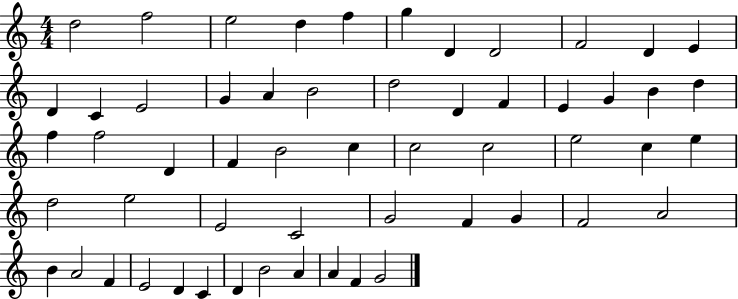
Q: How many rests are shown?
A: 0